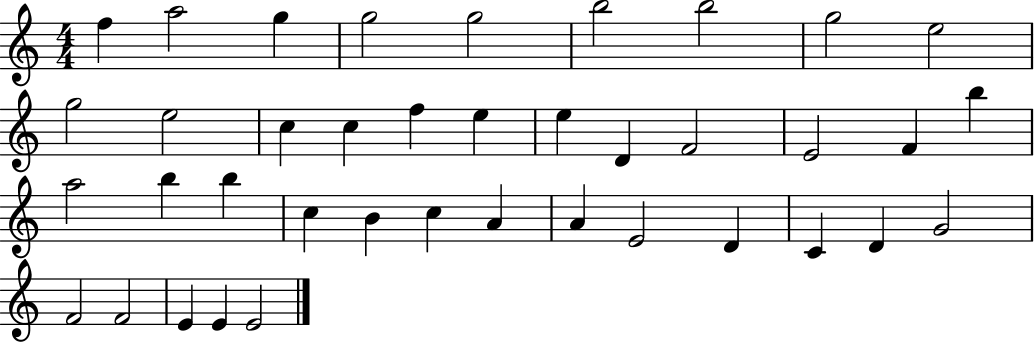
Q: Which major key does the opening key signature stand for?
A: C major